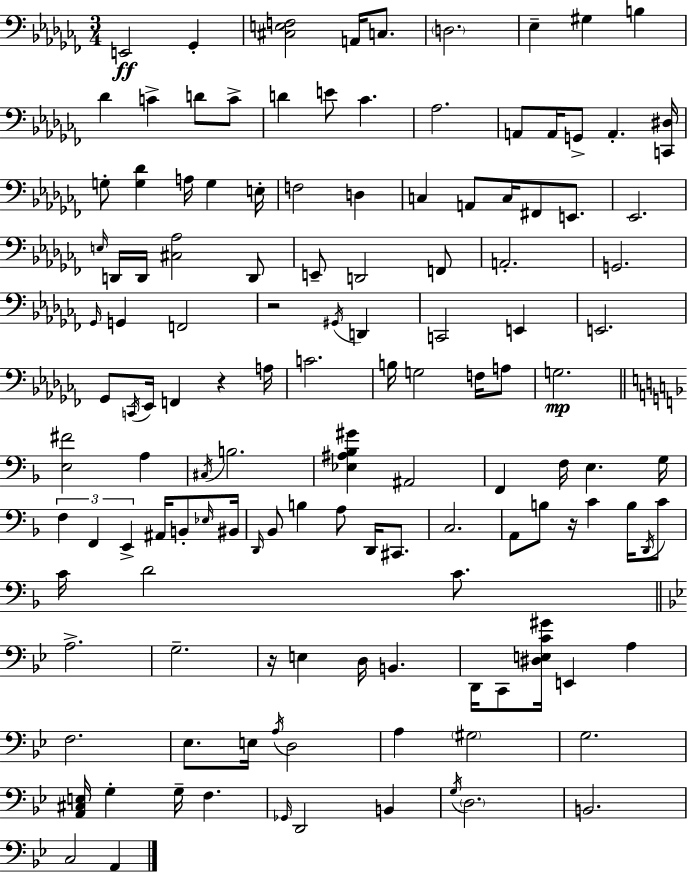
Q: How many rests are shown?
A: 4